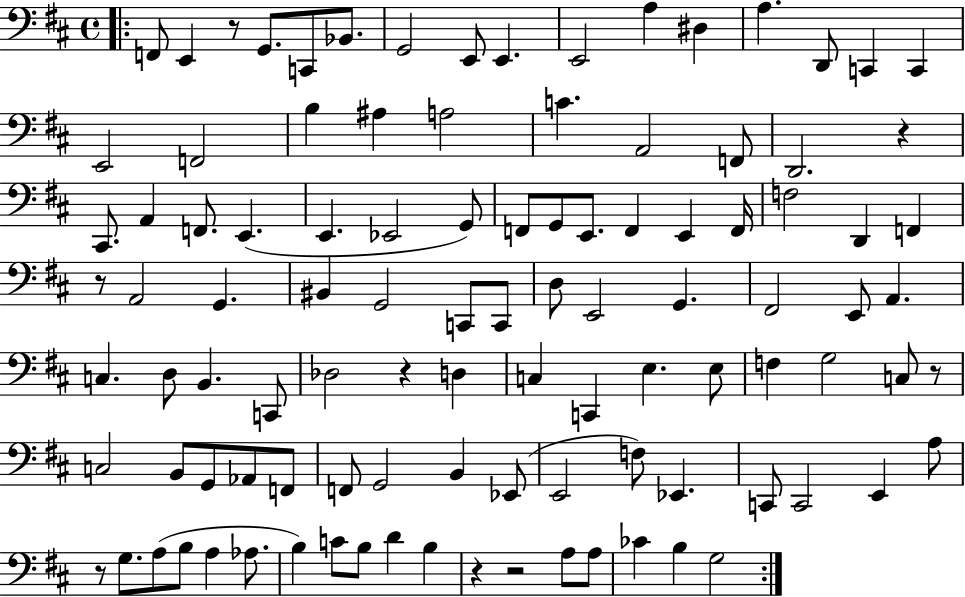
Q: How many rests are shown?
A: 8